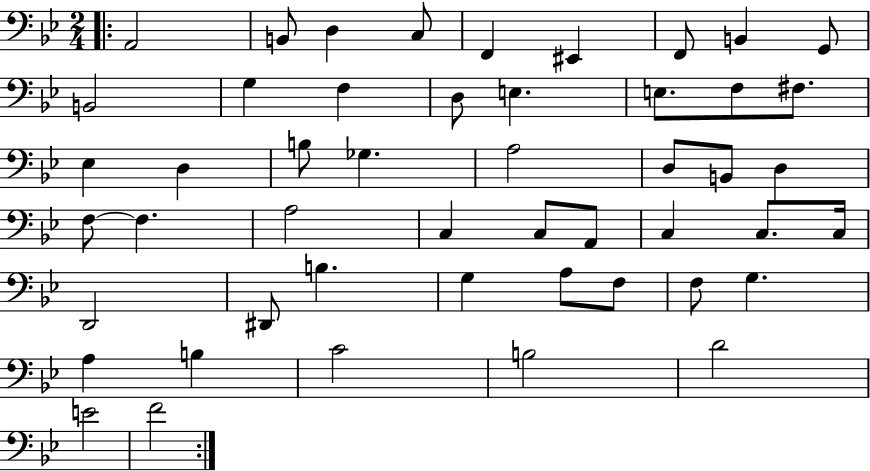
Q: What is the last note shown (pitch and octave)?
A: F4